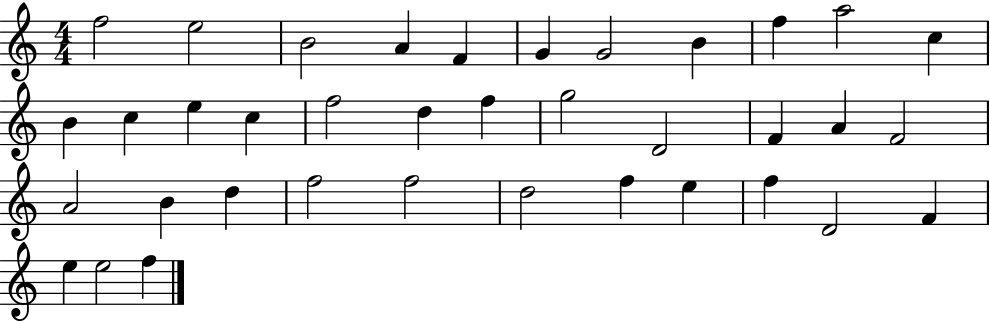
F5/h E5/h B4/h A4/q F4/q G4/q G4/h B4/q F5/q A5/h C5/q B4/q C5/q E5/q C5/q F5/h D5/q F5/q G5/h D4/h F4/q A4/q F4/h A4/h B4/q D5/q F5/h F5/h D5/h F5/q E5/q F5/q D4/h F4/q E5/q E5/h F5/q